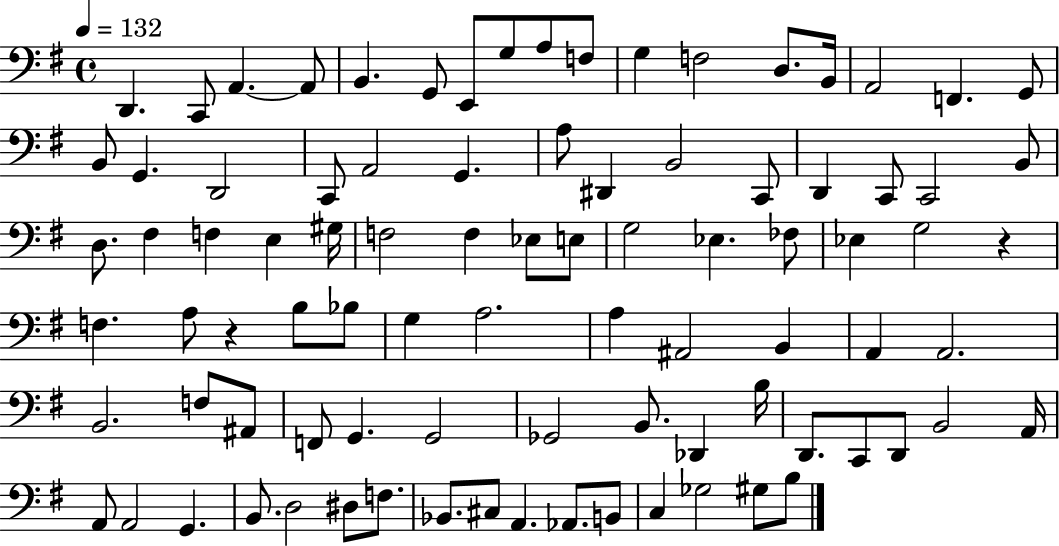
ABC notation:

X:1
T:
M:C
L:1/8
Q:1/4=132
K:G clef=bass
D,,3 C,, A,,3- A,, | B,,3 G,, E,, G, A, =F, | G,2 =F,4 D,3/2 B,,/2 | A,,4 =F,,3 G,, |
B,, G,,3 D,,4 | C,, A,,4 G,,3 | A, ^D,,2 B,,4 C,, | D,,2 C,, C,,4 B,, |
D,3/2 F,2 =F,2 E,2 ^G,/2 | =F,4 =F,2 _E, =E, | G,4 _E,3 _F, | _E,2 G,4 z2 |
=F,3 A, z2 B, _B, | G,2 A,6 | A,2 ^A,,4 B,,2 | A,,2 A,,6 |
B,,6 =F, ^A,, | =F,, G,,3 G,,4 | _G,,4 B,,3/2 _D,,2 B,/2 | D,,3/2 C,, D,, B,,4 A,,/2 |
A,, A,,4 G,,3 | B,,3/2 D,4 ^D, =F,3/2 | _B,,3/2 ^C, A,,3 _A,,3/2 =B,, | C,2 _G,4 ^G, B, |]